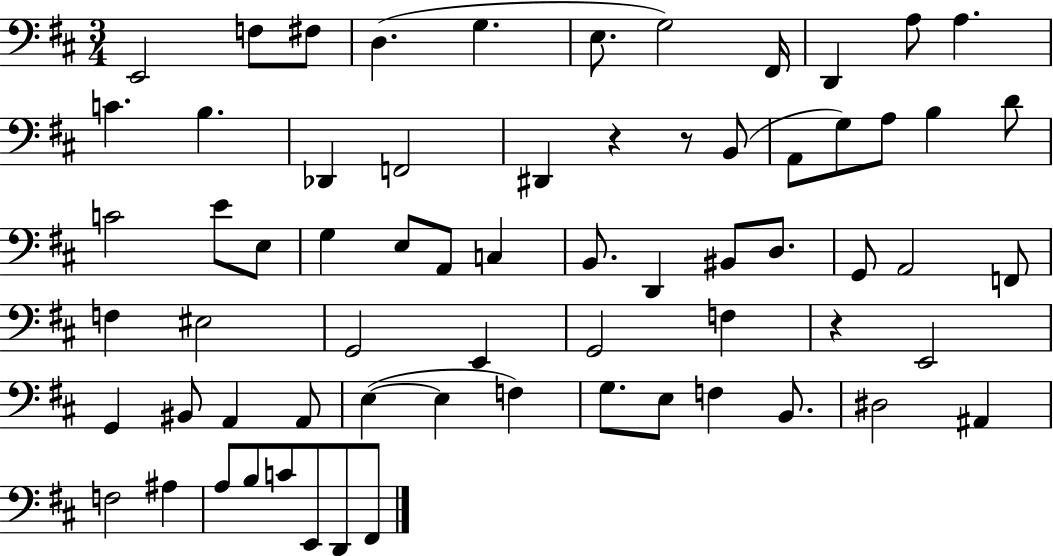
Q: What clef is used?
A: bass